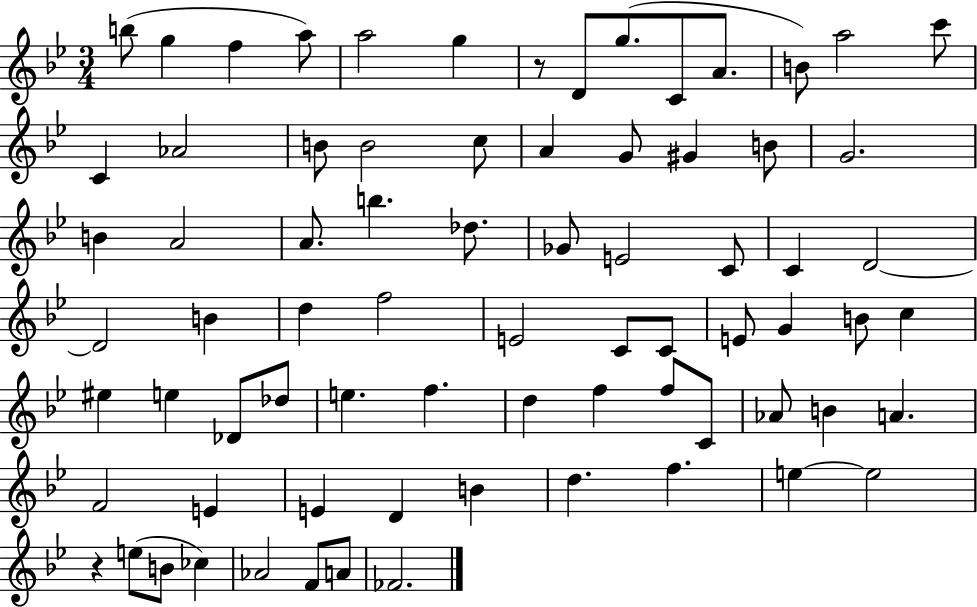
B5/e G5/q F5/q A5/e A5/h G5/q R/e D4/e G5/e. C4/e A4/e. B4/e A5/h C6/e C4/q Ab4/h B4/e B4/h C5/e A4/q G4/e G#4/q B4/e G4/h. B4/q A4/h A4/e. B5/q. Db5/e. Gb4/e E4/h C4/e C4/q D4/h D4/h B4/q D5/q F5/h E4/h C4/e C4/e E4/e G4/q B4/e C5/q E#5/q E5/q Db4/e Db5/e E5/q. F5/q. D5/q F5/q F5/e C4/e Ab4/e B4/q A4/q. F4/h E4/q E4/q D4/q B4/q D5/q. F5/q. E5/q E5/h R/q E5/e B4/e Cb5/q Ab4/h F4/e A4/e Fb4/h.